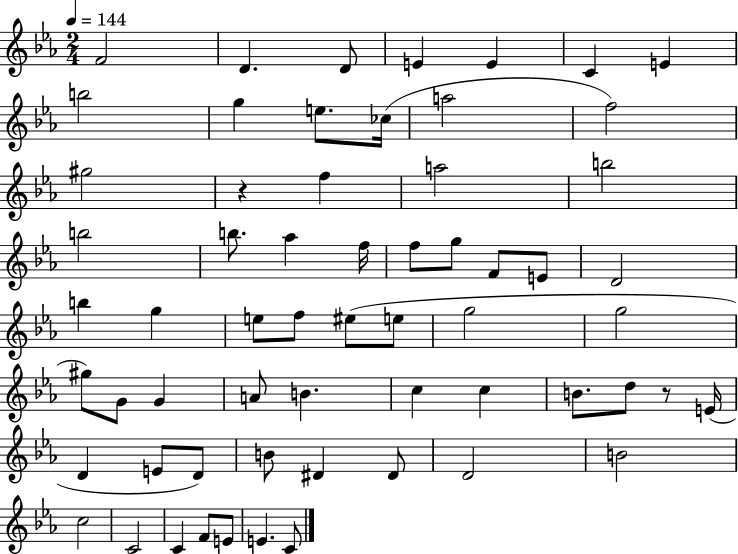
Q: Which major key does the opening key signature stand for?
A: Eb major